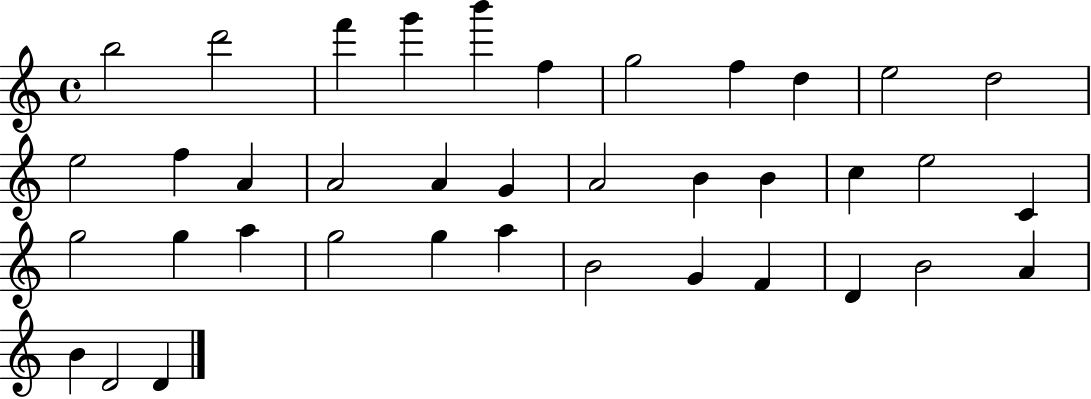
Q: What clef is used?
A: treble